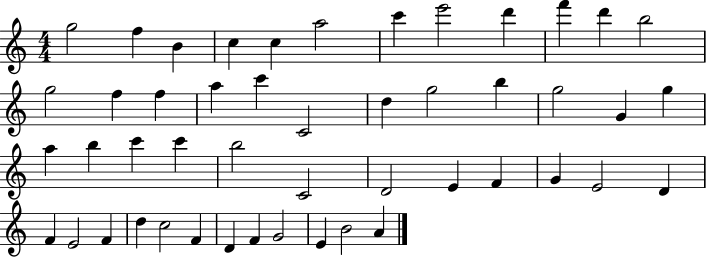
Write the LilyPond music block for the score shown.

{
  \clef treble
  \numericTimeSignature
  \time 4/4
  \key c \major
  g''2 f''4 b'4 | c''4 c''4 a''2 | c'''4 e'''2 d'''4 | f'''4 d'''4 b''2 | \break g''2 f''4 f''4 | a''4 c'''4 c'2 | d''4 g''2 b''4 | g''2 g'4 g''4 | \break a''4 b''4 c'''4 c'''4 | b''2 c'2 | d'2 e'4 f'4 | g'4 e'2 d'4 | \break f'4 e'2 f'4 | d''4 c''2 f'4 | d'4 f'4 g'2 | e'4 b'2 a'4 | \break \bar "|."
}